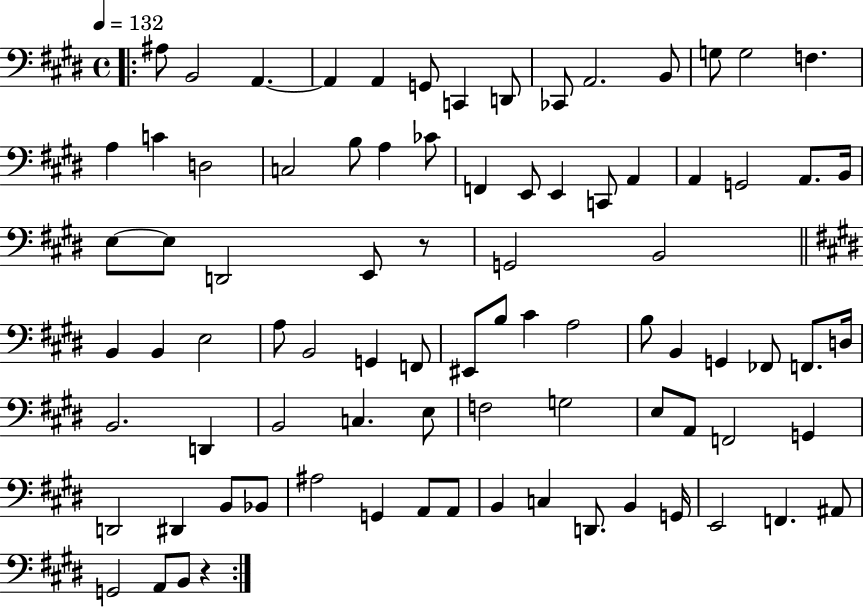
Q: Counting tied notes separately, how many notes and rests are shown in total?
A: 85